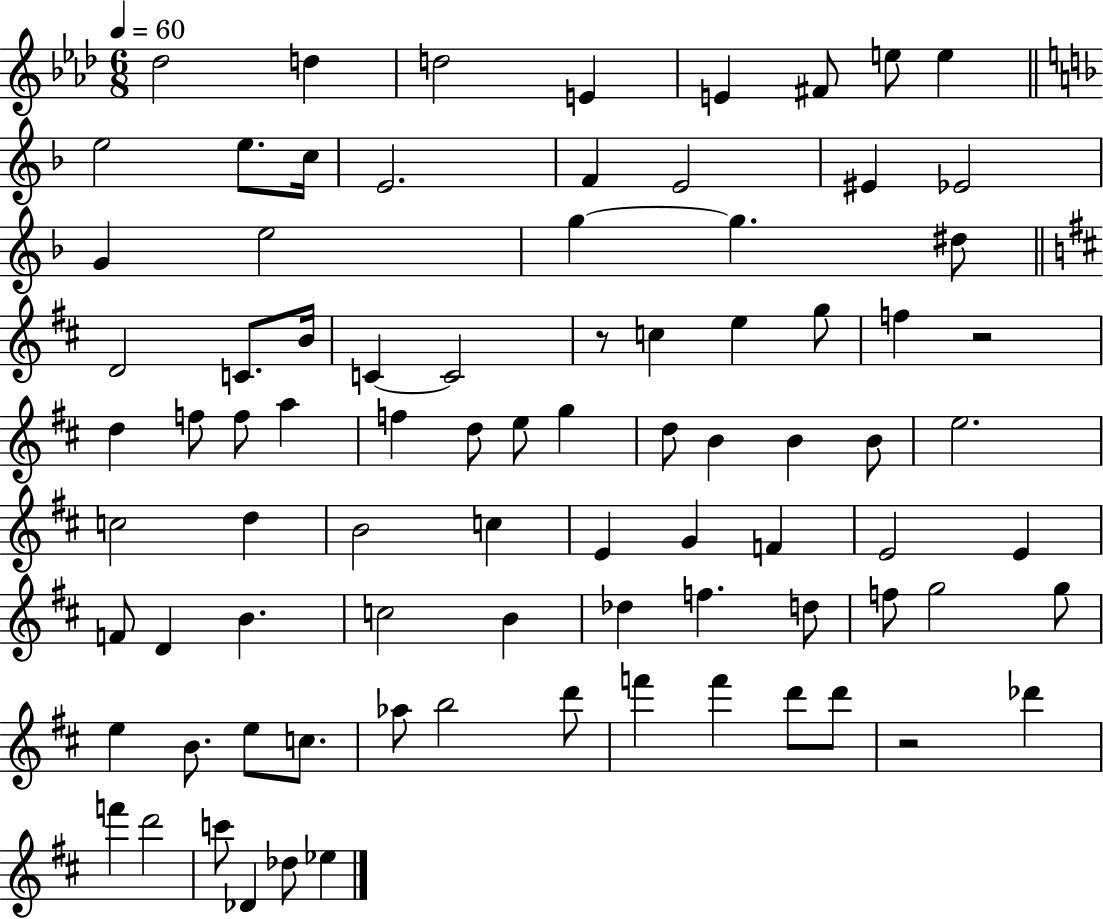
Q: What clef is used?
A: treble